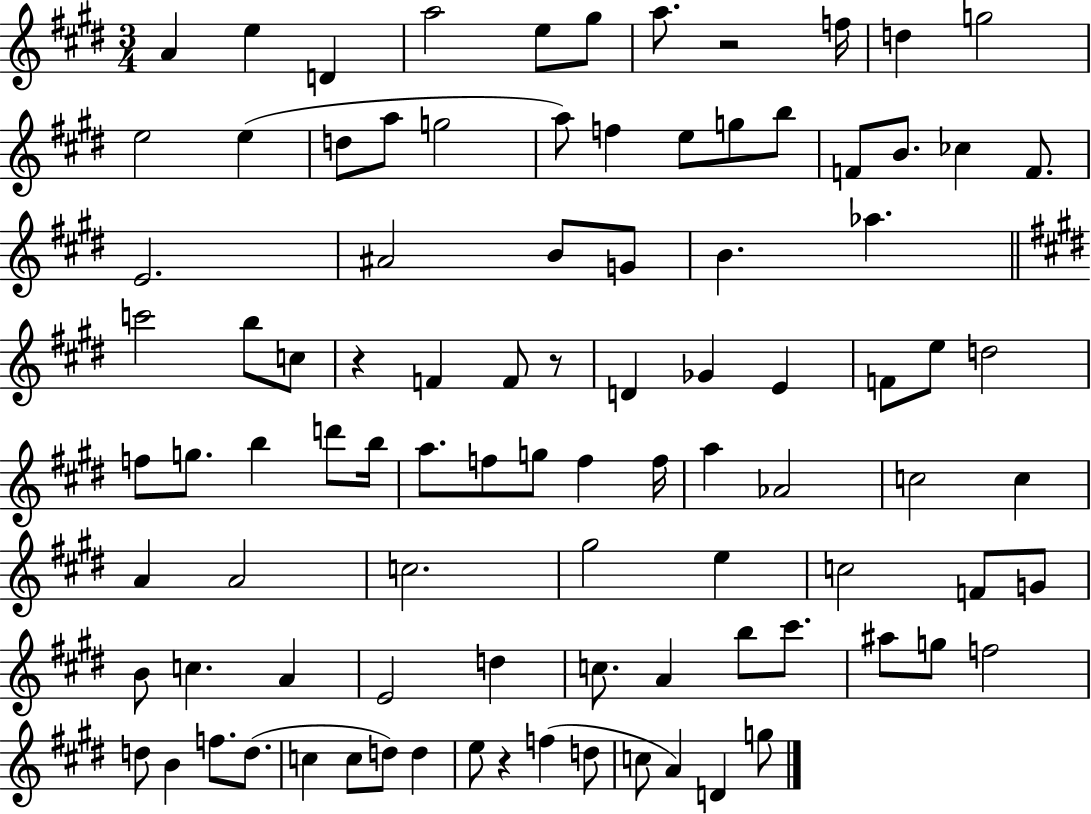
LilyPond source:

{
  \clef treble
  \numericTimeSignature
  \time 3/4
  \key e \major
  a'4 e''4 d'4 | a''2 e''8 gis''8 | a''8. r2 f''16 | d''4 g''2 | \break e''2 e''4( | d''8 a''8 g''2 | a''8) f''4 e''8 g''8 b''8 | f'8 b'8. ces''4 f'8. | \break e'2. | ais'2 b'8 g'8 | b'4. aes''4. | \bar "||" \break \key e \major c'''2 b''8 c''8 | r4 f'4 f'8 r8 | d'4 ges'4 e'4 | f'8 e''8 d''2 | \break f''8 g''8. b''4 d'''8 b''16 | a''8. f''8 g''8 f''4 f''16 | a''4 aes'2 | c''2 c''4 | \break a'4 a'2 | c''2. | gis''2 e''4 | c''2 f'8 g'8 | \break b'8 c''4. a'4 | e'2 d''4 | c''8. a'4 b''8 cis'''8. | ais''8 g''8 f''2 | \break d''8 b'4 f''8. d''8.( | c''4 c''8 d''8) d''4 | e''8 r4 f''4( d''8 | c''8 a'4) d'4 g''8 | \break \bar "|."
}